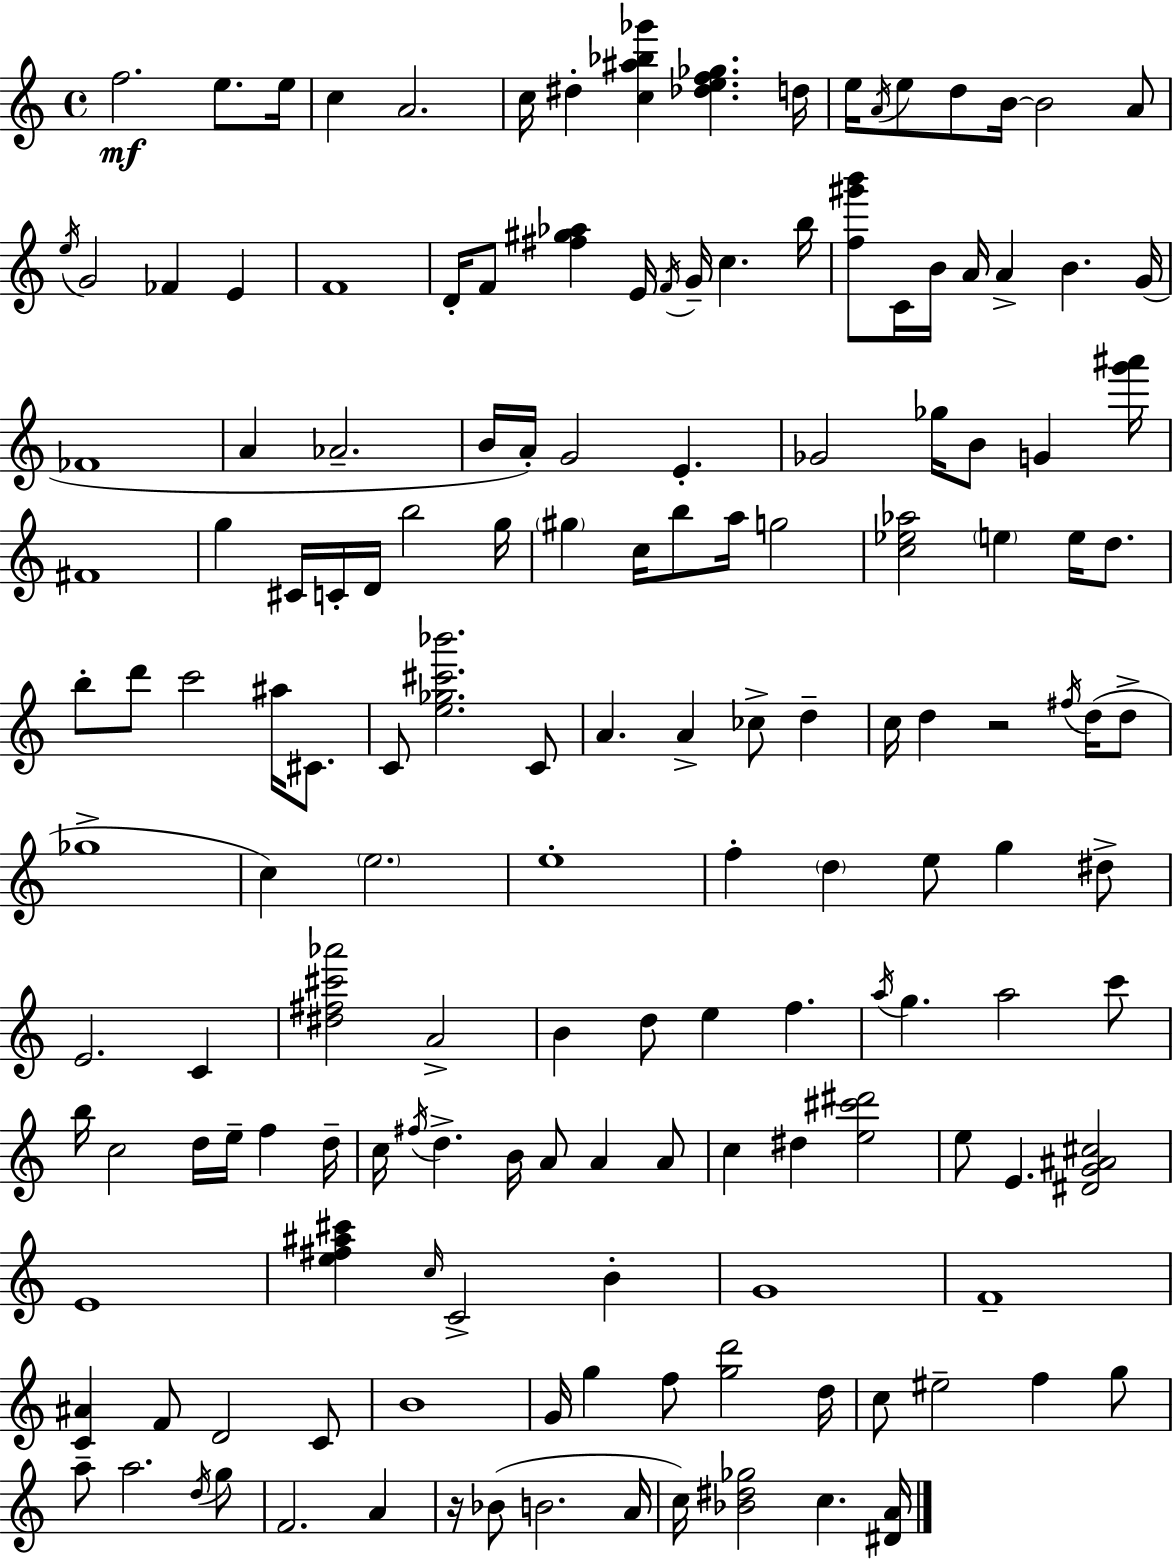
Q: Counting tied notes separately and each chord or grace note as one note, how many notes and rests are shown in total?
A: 158